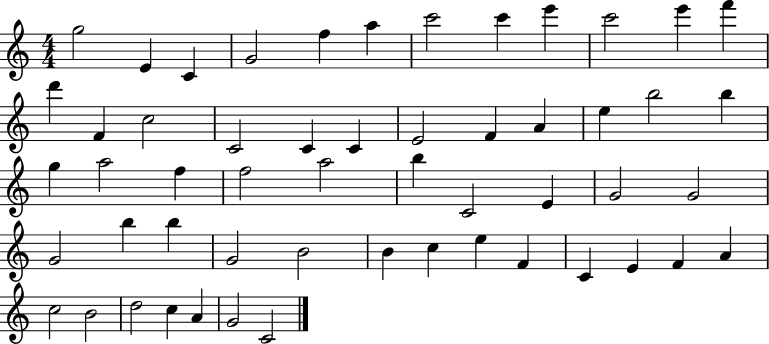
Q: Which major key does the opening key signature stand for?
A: C major